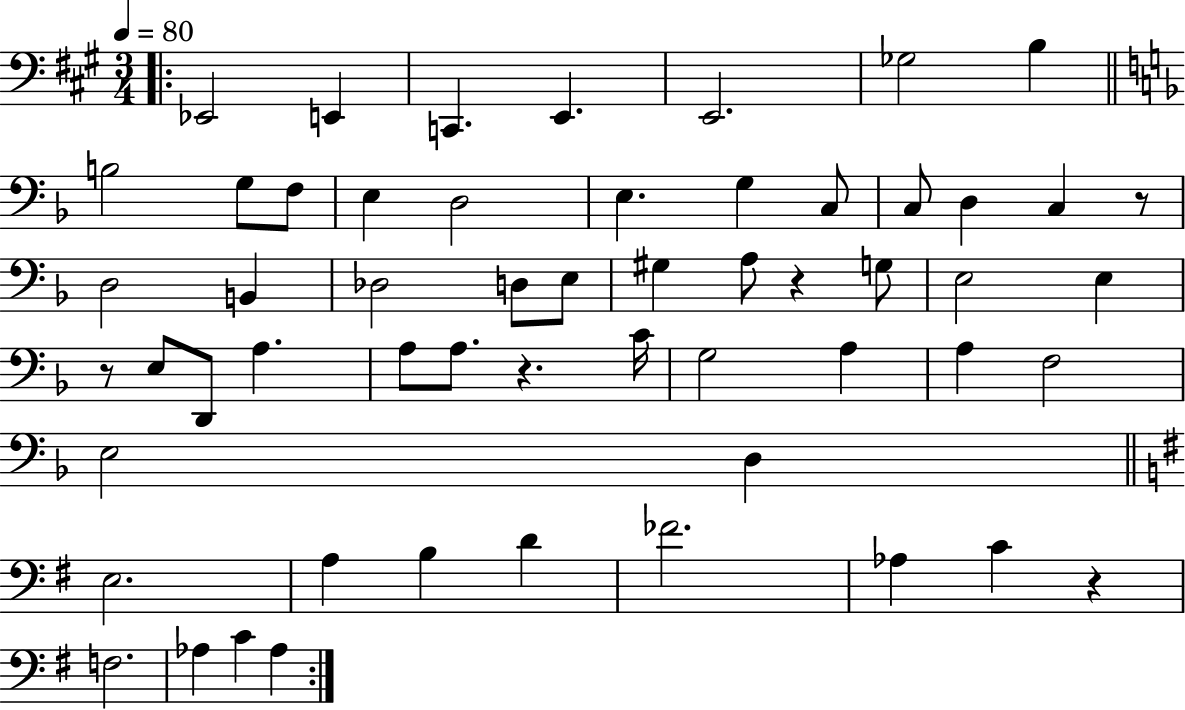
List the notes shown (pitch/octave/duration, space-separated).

Eb2/h E2/q C2/q. E2/q. E2/h. Gb3/h B3/q B3/h G3/e F3/e E3/q D3/h E3/q. G3/q C3/e C3/e D3/q C3/q R/e D3/h B2/q Db3/h D3/e E3/e G#3/q A3/e R/q G3/e E3/h E3/q R/e E3/e D2/e A3/q. A3/e A3/e. R/q. C4/s G3/h A3/q A3/q F3/h E3/h D3/q E3/h. A3/q B3/q D4/q Fb4/h. Ab3/q C4/q R/q F3/h. Ab3/q C4/q Ab3/q